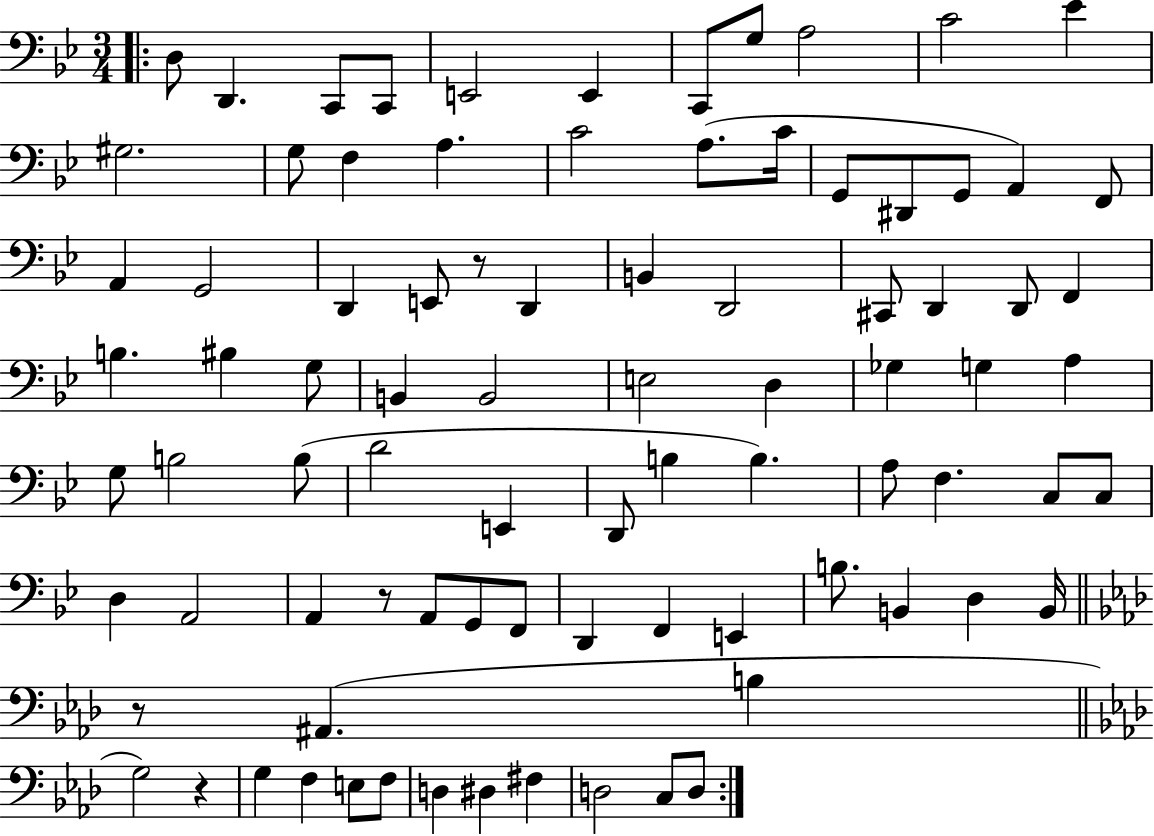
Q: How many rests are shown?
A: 4